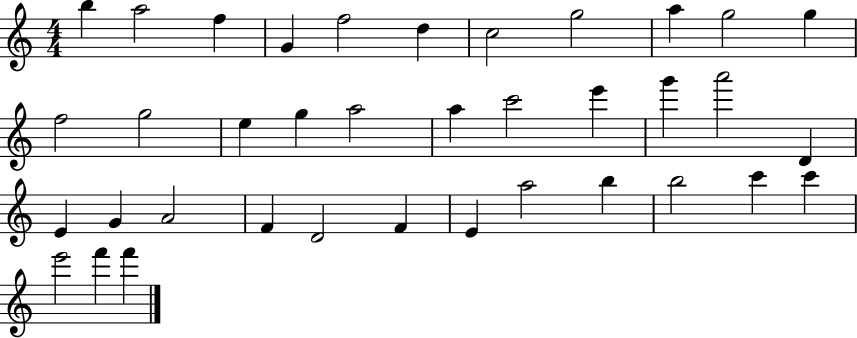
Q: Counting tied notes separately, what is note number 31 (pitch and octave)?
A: B5